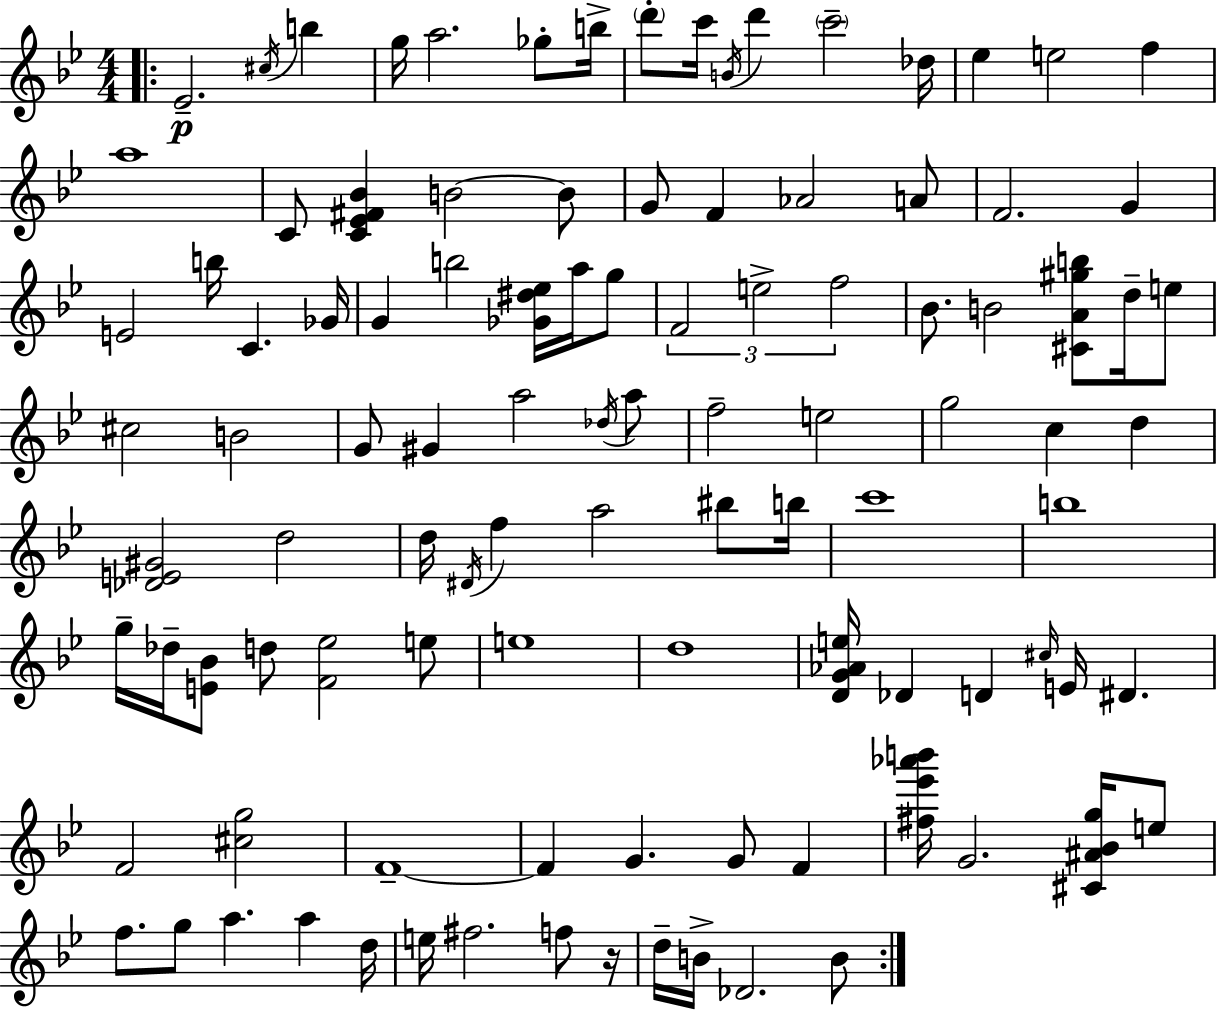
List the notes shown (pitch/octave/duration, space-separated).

Eb4/h. {C#5/s} B5/q G5/s A5/h. Gb5/e B5/s D6/e C6/s {B4/s} D6/q C6/h Db5/s Eb5/q E5/h F5/q A5/w C4/e [C4,Eb4,F#4,Bb4]/q B4/h B4/e G4/e F4/q Ab4/h A4/e F4/h. G4/q E4/h B5/s C4/q. Gb4/s G4/q B5/h [Gb4,D#5,Eb5]/s A5/s G5/e 3(F4/h E5/h F5/h) Bb4/e. B4/h [C#4,A4,G#5,B5]/e D5/s E5/e C#5/h B4/h G4/e G#4/q A5/h {Db5/s} A5/e F5/h E5/h G5/h C5/q D5/q [Db4,E4,G#4]/h D5/h D5/s {D#4/s} F5/q A5/h B#5/e B5/s C6/w B5/w G5/s Db5/s [E4,Bb4]/e D5/e [F4,Eb5]/h E5/e E5/w D5/w [D4,G4,Ab4,E5]/s Db4/q D4/q {C#5/s} E4/s D#4/q. F4/h [C#5,G5]/h F4/w F4/q G4/q. G4/e F4/q [F#5,Eb6,Ab6,B6]/s G4/h. [C#4,A#4,Bb4,G5]/s E5/e F5/e. G5/e A5/q. A5/q D5/s E5/s F#5/h. F5/e R/s D5/s B4/s Db4/h. B4/e